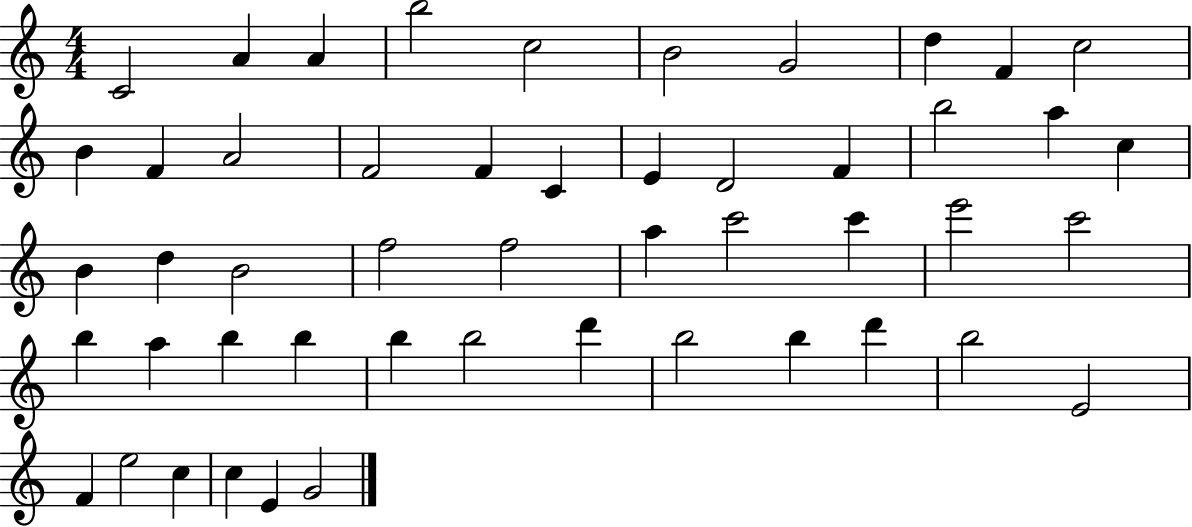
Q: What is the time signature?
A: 4/4